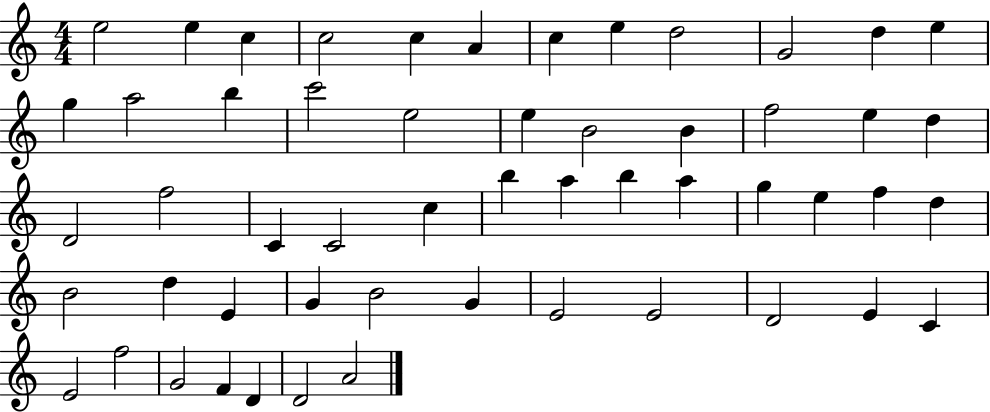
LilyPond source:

{
  \clef treble
  \numericTimeSignature
  \time 4/4
  \key c \major
  e''2 e''4 c''4 | c''2 c''4 a'4 | c''4 e''4 d''2 | g'2 d''4 e''4 | \break g''4 a''2 b''4 | c'''2 e''2 | e''4 b'2 b'4 | f''2 e''4 d''4 | \break d'2 f''2 | c'4 c'2 c''4 | b''4 a''4 b''4 a''4 | g''4 e''4 f''4 d''4 | \break b'2 d''4 e'4 | g'4 b'2 g'4 | e'2 e'2 | d'2 e'4 c'4 | \break e'2 f''2 | g'2 f'4 d'4 | d'2 a'2 | \bar "|."
}